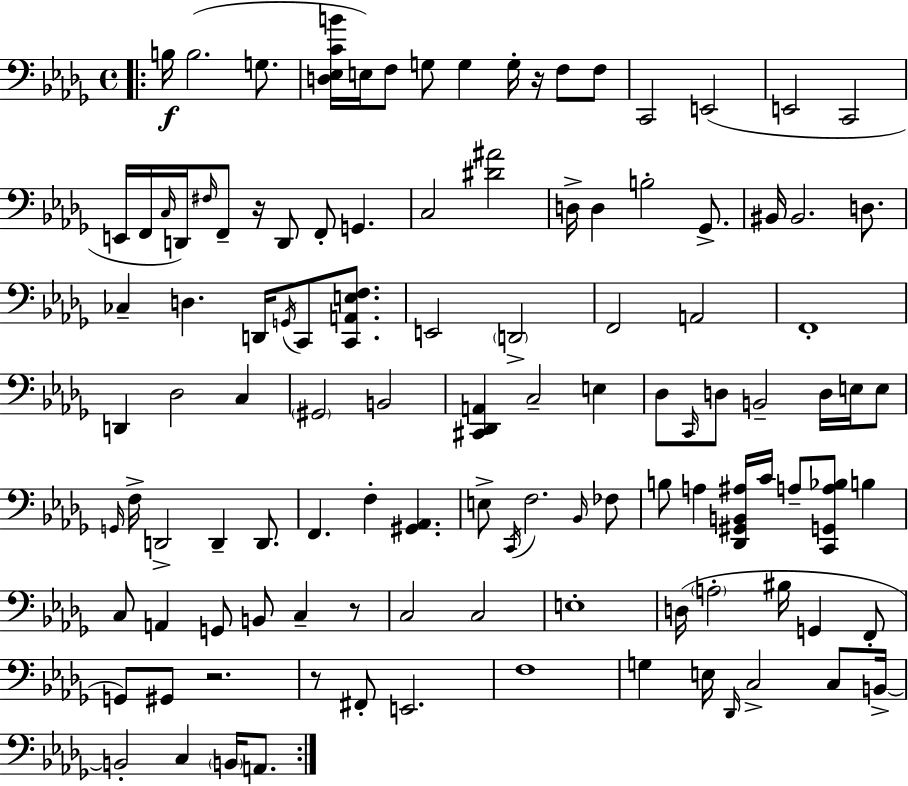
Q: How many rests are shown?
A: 5